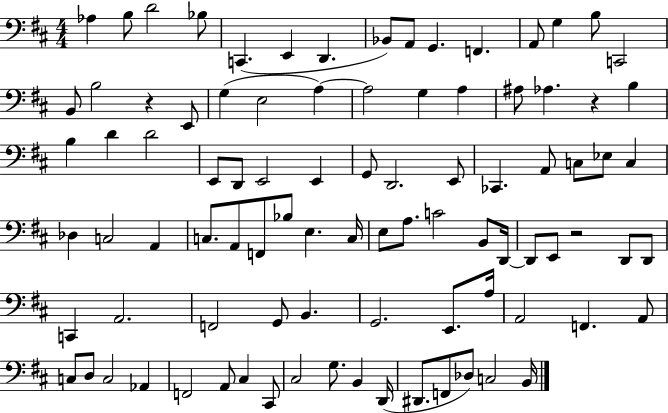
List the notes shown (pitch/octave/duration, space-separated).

Ab3/q B3/e D4/h Bb3/e C2/q. E2/q D2/q. Bb2/e A2/e G2/q. F2/q. A2/e G3/q B3/e C2/h B2/e B3/h R/q E2/e G3/q E3/h A3/q A3/h G3/q A3/q A#3/e Ab3/q. R/q B3/q B3/q D4/q D4/h E2/e D2/e E2/h E2/q G2/e D2/h. E2/e Cb2/q. A2/e C3/e Eb3/e C3/q Db3/q C3/h A2/q C3/e. A2/e F2/e Bb3/e E3/q. C3/s E3/e A3/e. C4/h B2/e D2/s D2/e E2/e R/h D2/e D2/e C2/q A2/h. F2/h G2/e B2/q. G2/h. E2/e. A3/s A2/h F2/q. A2/e C3/e D3/e C3/h Ab2/q F2/h A2/e C#3/q C#2/e C#3/h G3/e. B2/q D2/s D#2/e. F2/e Db3/e C3/h B2/s